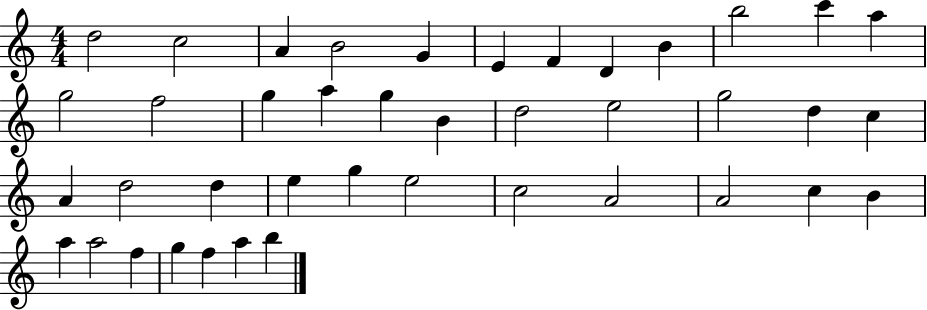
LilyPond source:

{
  \clef treble
  \numericTimeSignature
  \time 4/4
  \key c \major
  d''2 c''2 | a'4 b'2 g'4 | e'4 f'4 d'4 b'4 | b''2 c'''4 a''4 | \break g''2 f''2 | g''4 a''4 g''4 b'4 | d''2 e''2 | g''2 d''4 c''4 | \break a'4 d''2 d''4 | e''4 g''4 e''2 | c''2 a'2 | a'2 c''4 b'4 | \break a''4 a''2 f''4 | g''4 f''4 a''4 b''4 | \bar "|."
}